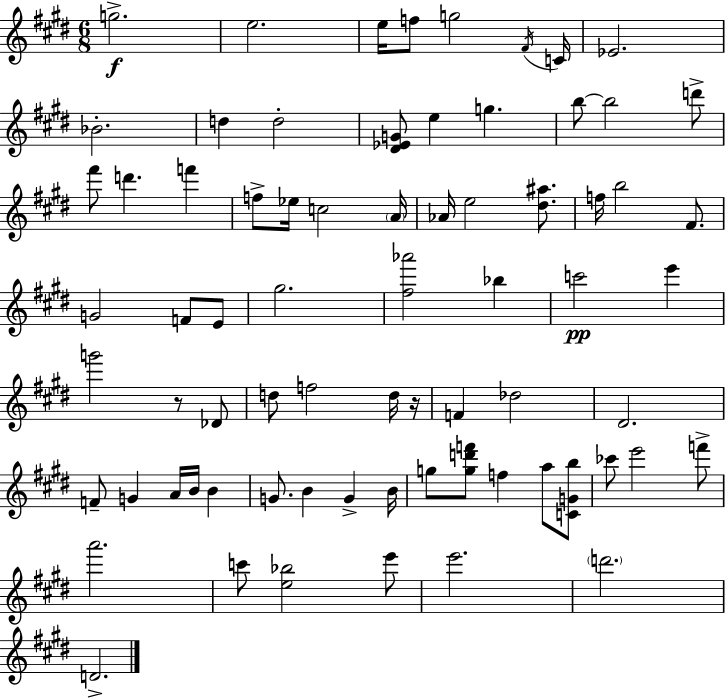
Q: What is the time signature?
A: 6/8